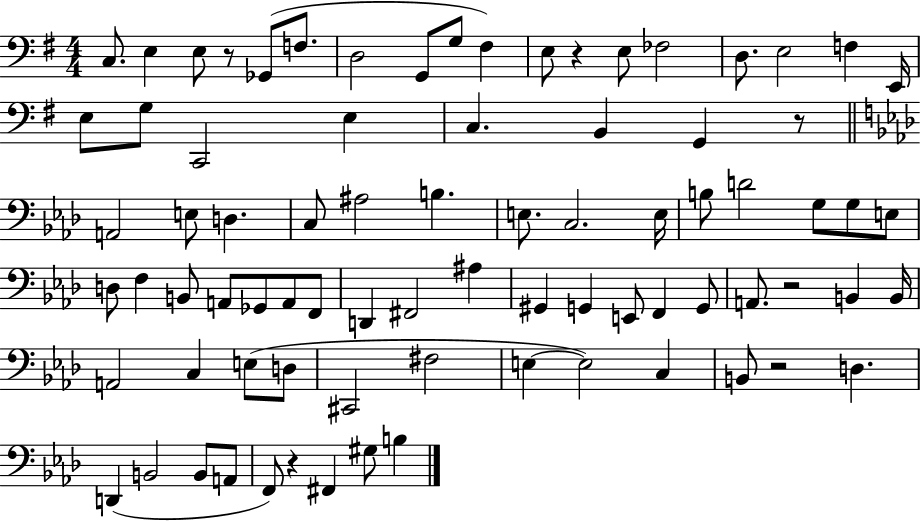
X:1
T:
M:4/4
L:1/8
K:G clef=bass
C,3/2 E,2 E, z (_G,, =F,3/2 | D,4 G,, G, F,2) | E, z2 E, _F,4 | D,3/2 E,4 =F,2 E,,/2 |
E, G, C,,4 E,2 | C,3 B,,2 G,,2 z ||
K:Ab clef=bass
=A,,4 =E, =D,3 | C, ^A,4 =B,3 | =E,3/2 C,6 =E,/2 | =B, =D4 G, G, =E, |
=D, F,2 =B,, =A,, _G,, =A,, F,, | =D,,2 ^F,,4 ^A,2 | ^G,,2 =G,,2 =E,, F,,2 =G,, | =A,,3/2 z4 =B,,2 =B,,/2 |
=A,,4 C,2 (=E, =D, | ^C,,4 ^F,4 | =E,2- =E,4) C,2 | =B,, z4 =D,3 |
(=D,,2 =B,,4 =B,, =A,, | F,,) z2 ^F,,2 ^G, =B,2 |]